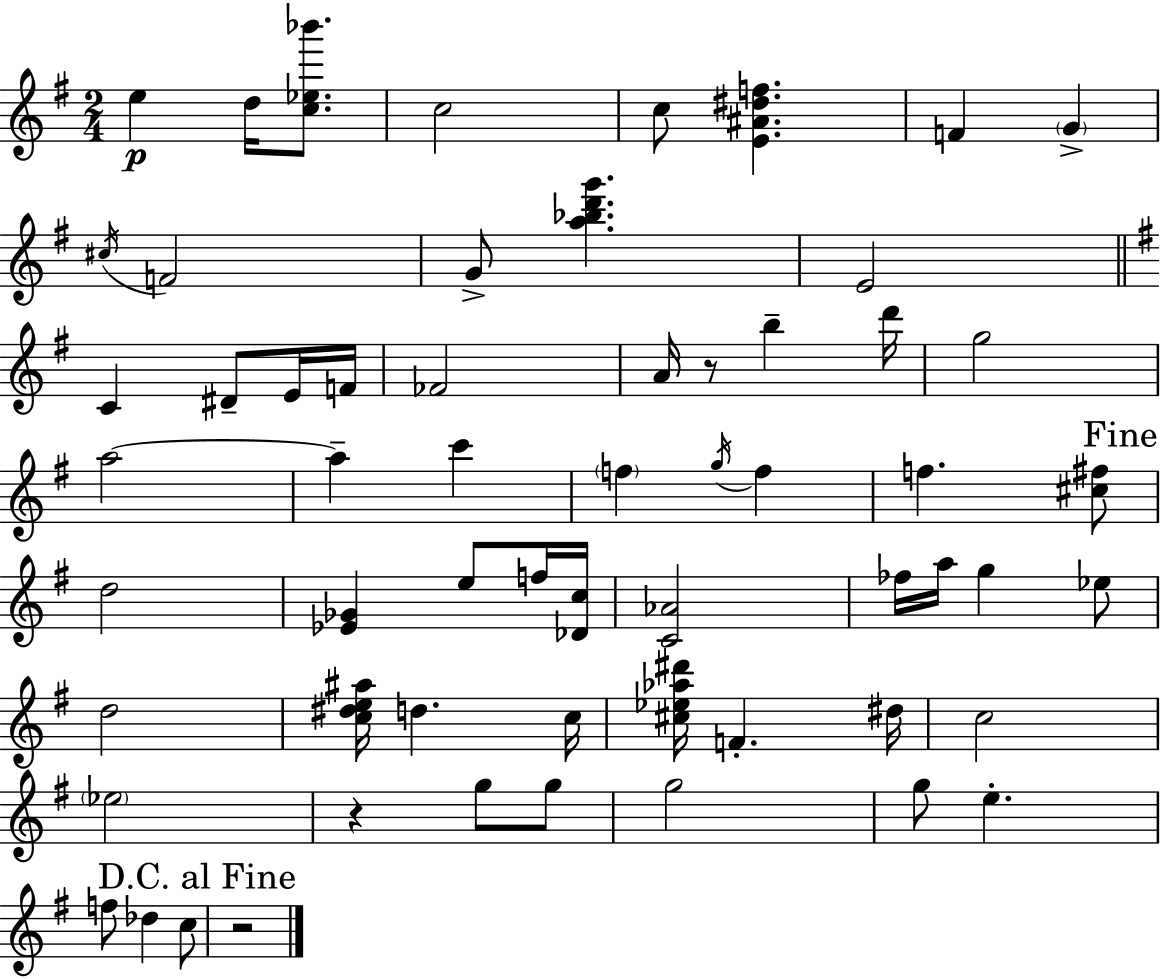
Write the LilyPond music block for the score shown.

{
  \clef treble
  \numericTimeSignature
  \time 2/4
  \key g \major
  e''4\p d''16 <c'' ees'' bes'''>8. | c''2 | c''8 <e' ais' dis'' f''>4. | f'4 \parenthesize g'4-> | \break \acciaccatura { cis''16 } f'2 | g'8-> <a'' bes'' d''' g'''>4. | e'2 | \bar "||" \break \key g \major c'4 dis'8-- e'16 f'16 | fes'2 | a'16 r8 b''4-- d'''16 | g''2 | \break a''2~ | a''4-- c'''4 | \parenthesize f''4 \acciaccatura { g''16 } f''4 | f''4. <cis'' fis''>8 | \break \once \override Score.RehearsalMark.break-visibility = #begin-of-line-invisible \once \override Score.RehearsalMark.self-alignment-X = #RIGHT \mark "Fine" d''2 | <ees' ges'>4 e''8 f''16 <des' c''>16 | <c' aes'>2 | fes''16 a''16 g''4 ees''8 | \break d''2 | <c'' dis'' e'' ais''>16 d''4. c''16 | <cis'' ees'' aes'' dis'''>16 f'4.-. dis''16 | c''2 | \break \parenthesize ees''2 | r4 g''8 g''8 | g''2 | g''8 e''4.-. | \break f''8 des''4 c''8 | r2 | \once \override Score.RehearsalMark.break-visibility = #begin-of-line-invisible \once \override Score.RehearsalMark.self-alignment-X = #RIGHT \mark "D.C. al Fine" \bar "|."
}